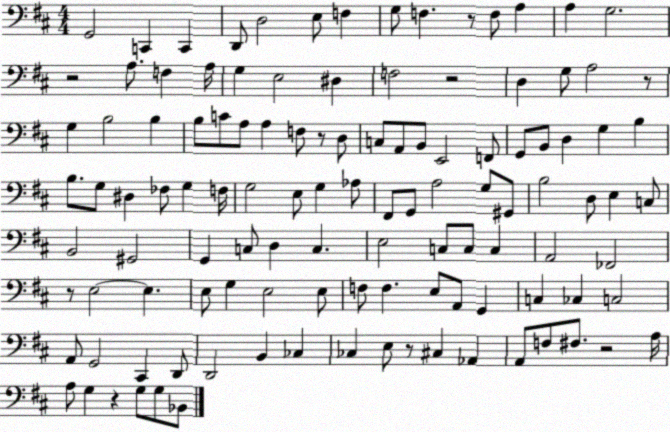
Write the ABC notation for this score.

X:1
T:
M:4/4
L:1/8
K:D clef=bass
G,,4 =C,,2 =C,,2 | D,, D,4 E, =F,2 | G, =F,3 z =F, A,2 | A,2 G,6 |
z4 A,3/2 =F,2 A,/2 | G,2 E,4 ^D,2 | =F,4 z4 | D,2 G, A,4 z |
G,2 B,4 B,2 | B, =C A, A,2 =F, z D, | =C, A,, B,, E,,4 =F,, | G,, B,, D,2 G,2 B,2 |
B,3/2 G, ^D,2 _F, G,2 =F,/2 | G,4 E, G,2 _A, | F,, G,, A,4 G, ^G,, | B,4 D, E,2 =C, |
B,,4 ^G,,4 | G,,2 =C, D,2 =C,3 | E,4 =C, =C, =C,2 | A,,4 _F,,4 |
z E,4- E,3 | E, G,2 E,4 E, | =F, =F,3 E, A,, G,,2 | =C,2 _C,2 =C,4 |
A,, G,,4 C,,2 D,, | D,,4 B,,2 _C,2 | _C,2 E, z ^C,2 _A,,2 | A,, =F, ^F,3/2 z4 A,/2 |
A, G,2 z2 G, G, _B,, |]